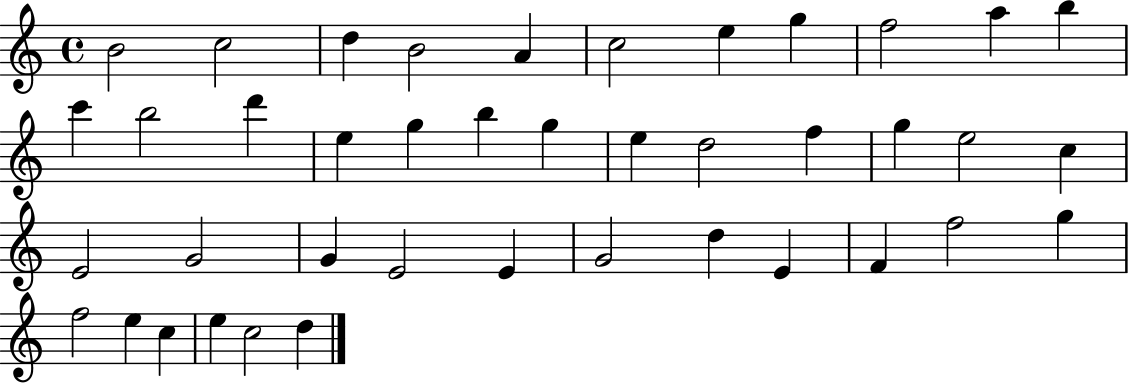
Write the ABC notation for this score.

X:1
T:
M:C
L:1/8
K:C
B4 c4 | d2 B4 A2 | c4 e2 g2 | f4 a2 b2 |
c'2 b4 d'2 | e2 g2 b2 g2 | e2 d4 f2 | g2 e4 c2 |
E4 G4 | G2 E4 E2 | G4 d2 E2 | F2 f4 g2 |
f4 e2 c2 | e2 c4 d2 |]